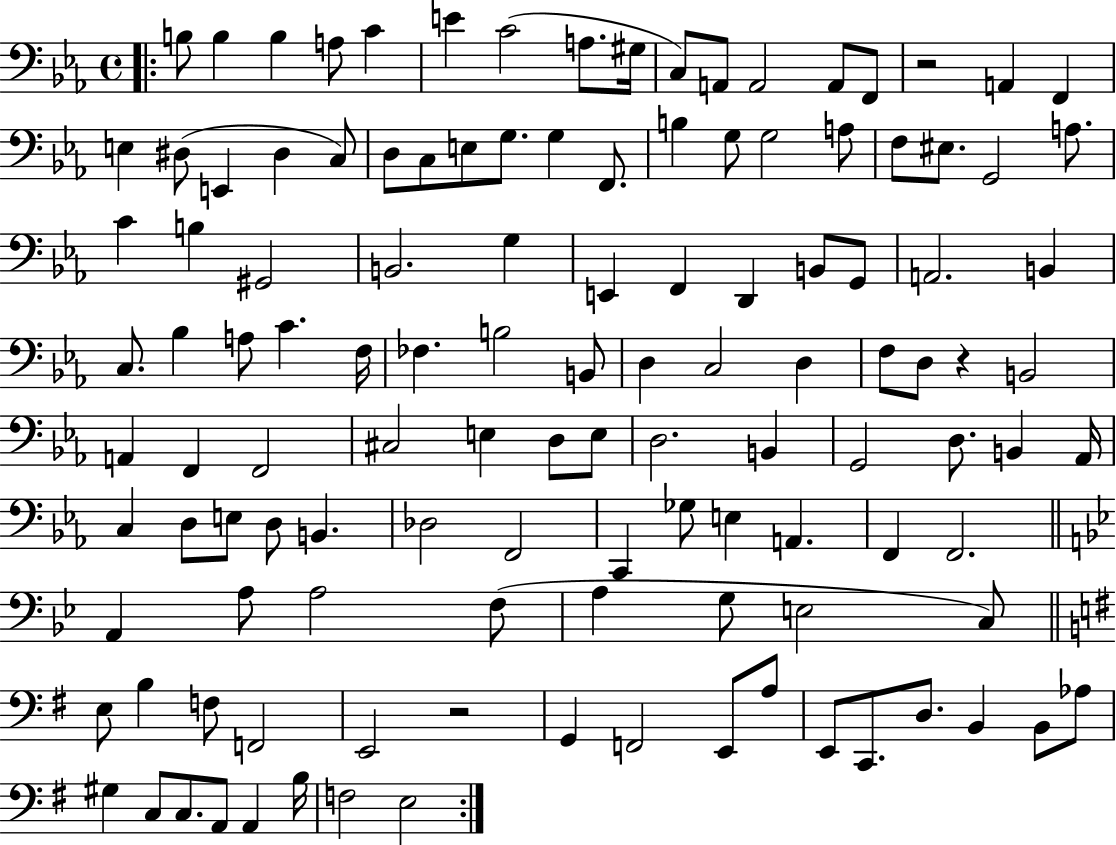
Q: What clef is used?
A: bass